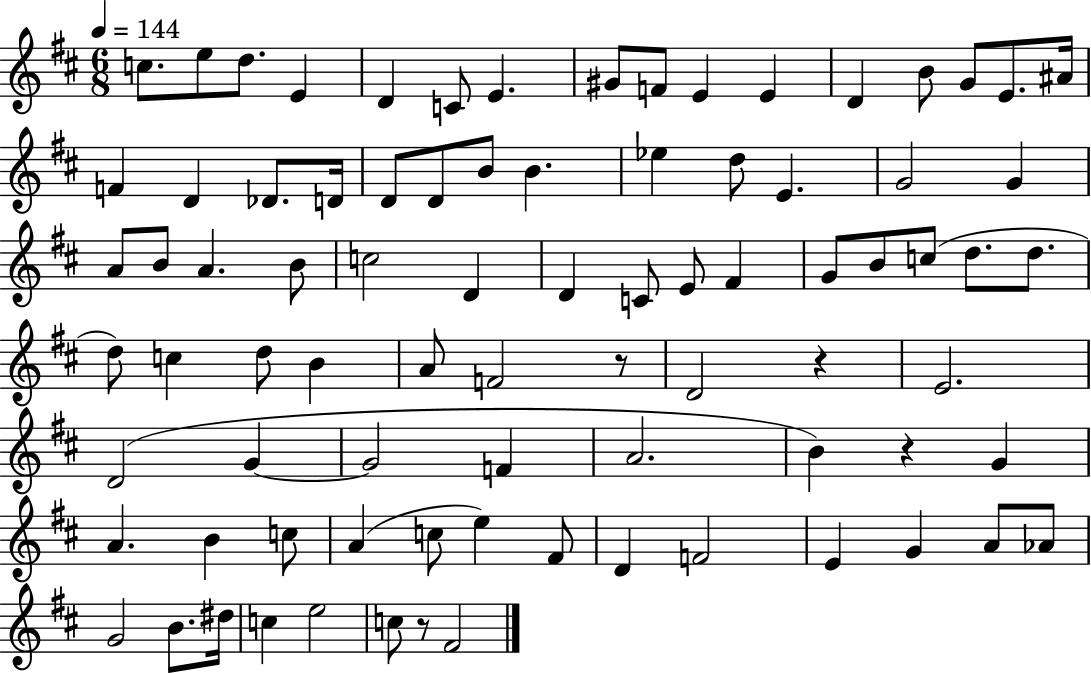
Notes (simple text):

C5/e. E5/e D5/e. E4/q D4/q C4/e E4/q. G#4/e F4/e E4/q E4/q D4/q B4/e G4/e E4/e. A#4/s F4/q D4/q Db4/e. D4/s D4/e D4/e B4/e B4/q. Eb5/q D5/e E4/q. G4/h G4/q A4/e B4/e A4/q. B4/e C5/h D4/q D4/q C4/e E4/e F#4/q G4/e B4/e C5/e D5/e. D5/e. D5/e C5/q D5/e B4/q A4/e F4/h R/e D4/h R/q E4/h. D4/h G4/q G4/h F4/q A4/h. B4/q R/q G4/q A4/q. B4/q C5/e A4/q C5/e E5/q F#4/e D4/q F4/h E4/q G4/q A4/e Ab4/e G4/h B4/e. D#5/s C5/q E5/h C5/e R/e F#4/h